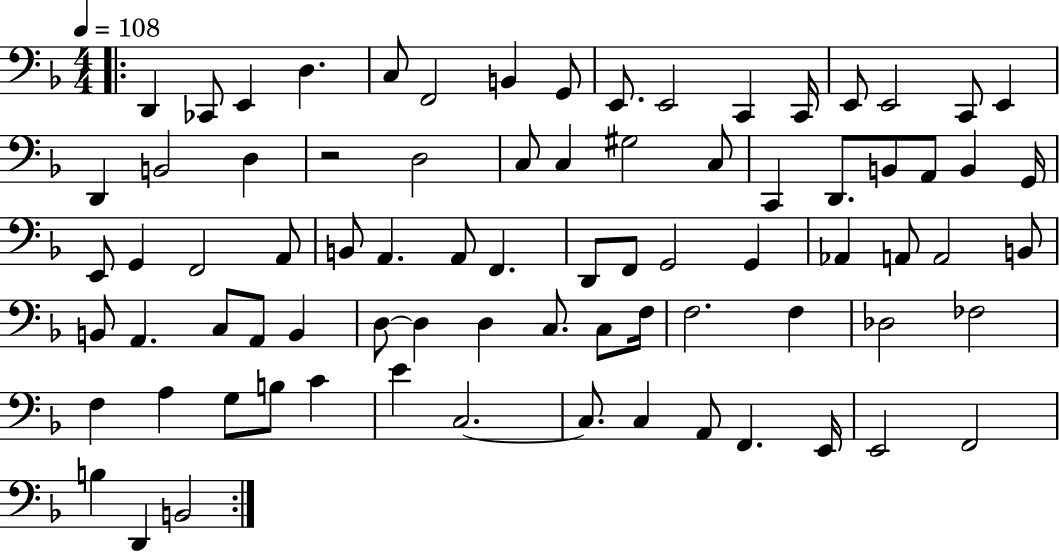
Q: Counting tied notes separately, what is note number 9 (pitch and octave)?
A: E2